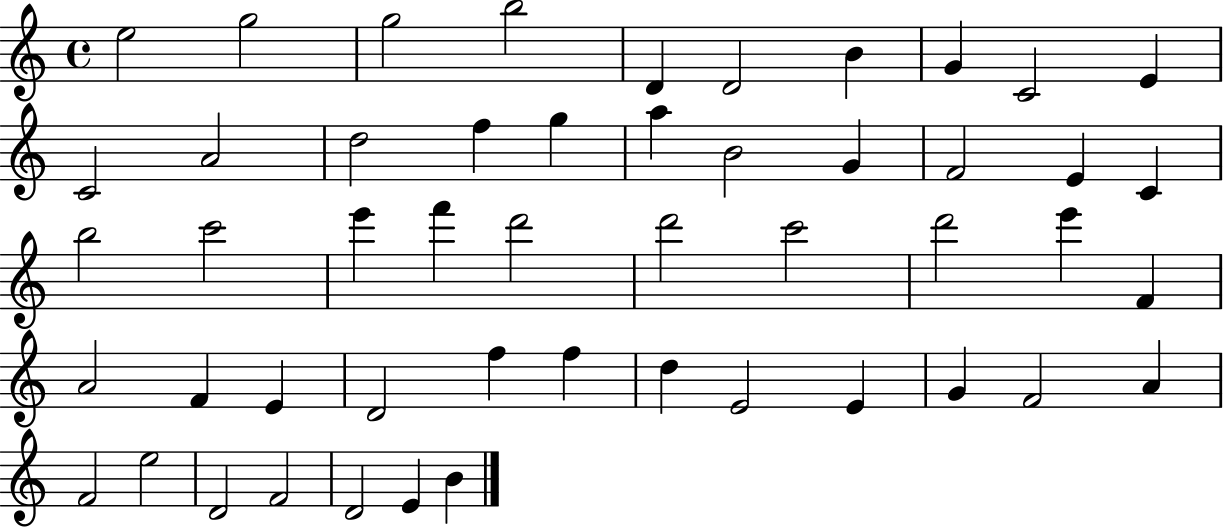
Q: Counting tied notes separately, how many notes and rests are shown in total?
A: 50